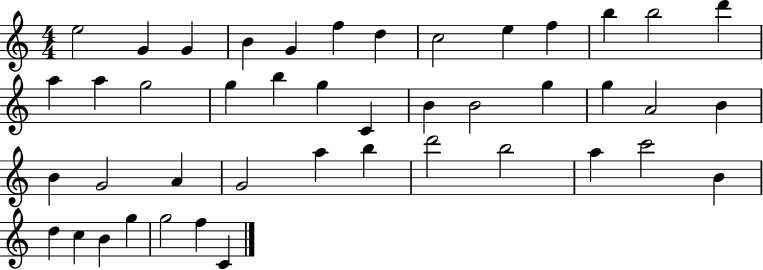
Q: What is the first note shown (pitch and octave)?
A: E5